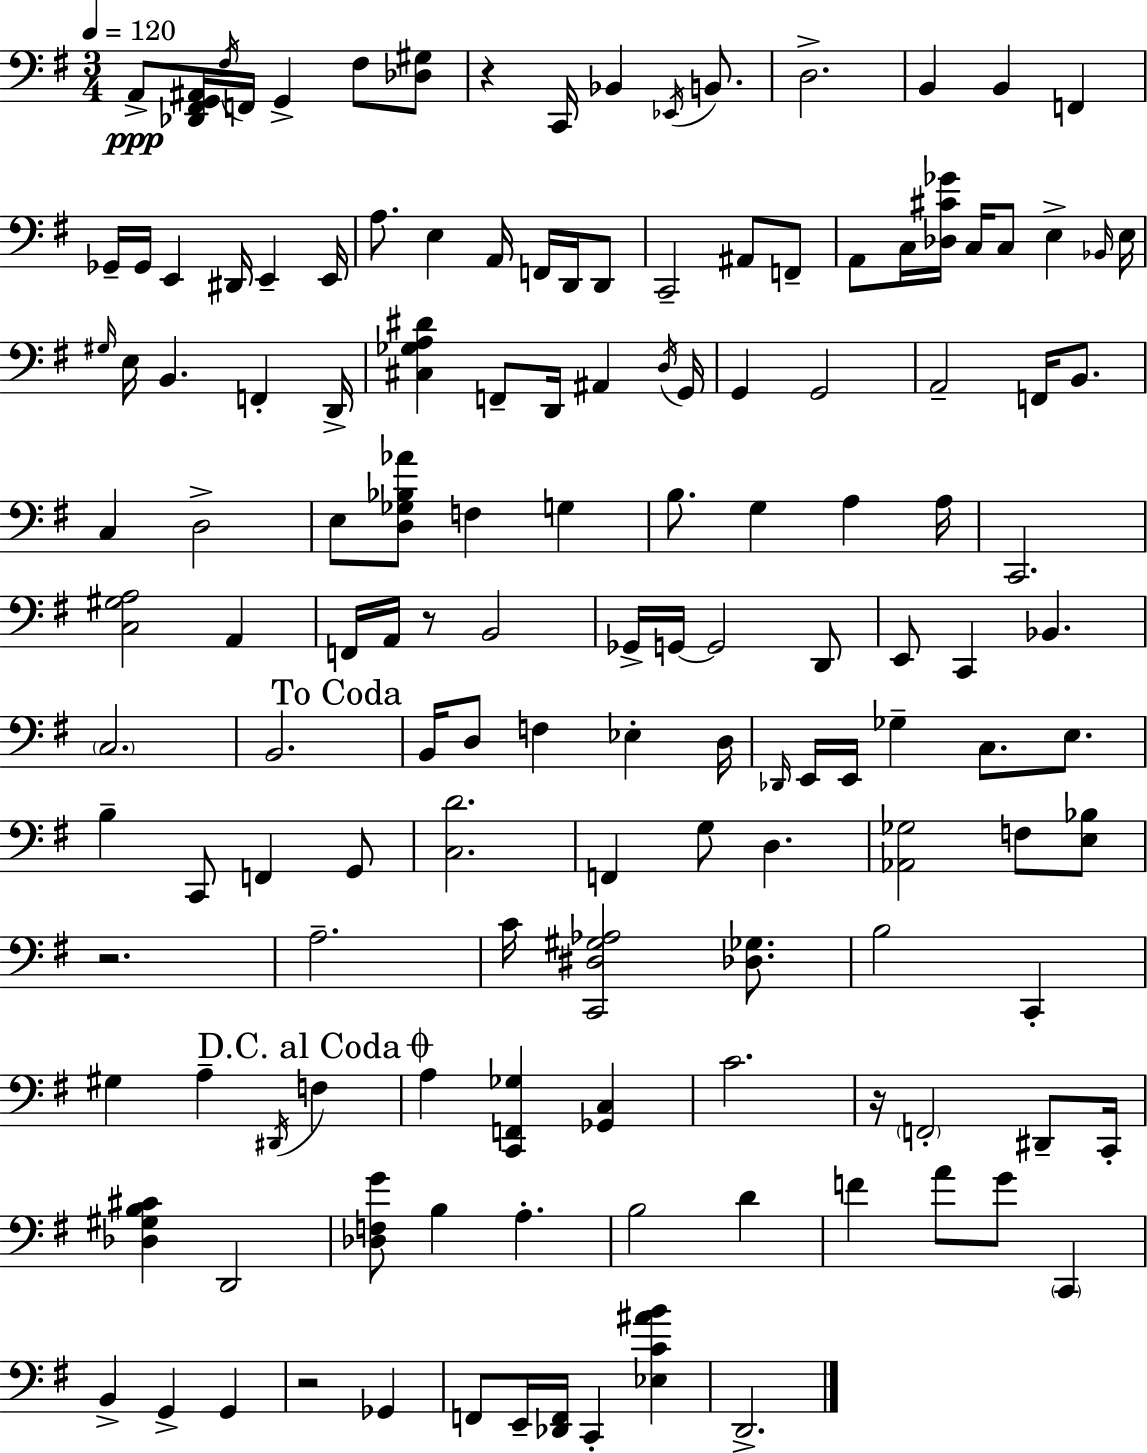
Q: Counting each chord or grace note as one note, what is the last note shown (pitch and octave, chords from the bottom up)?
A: D2